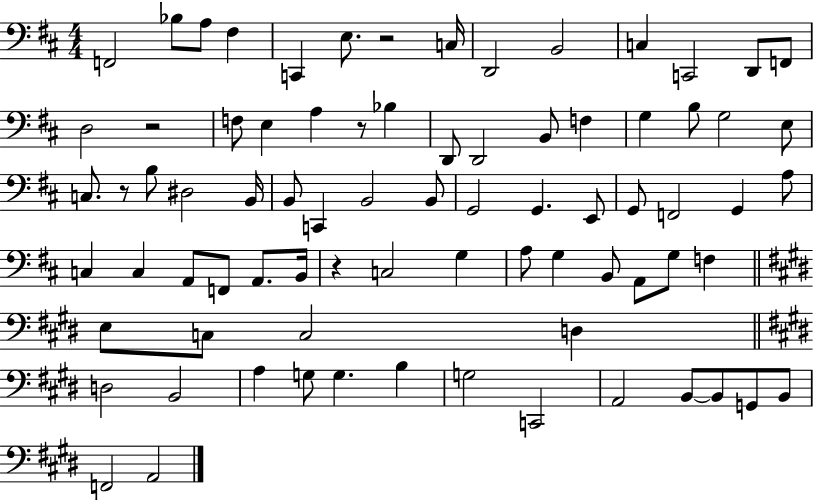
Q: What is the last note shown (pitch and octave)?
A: A2